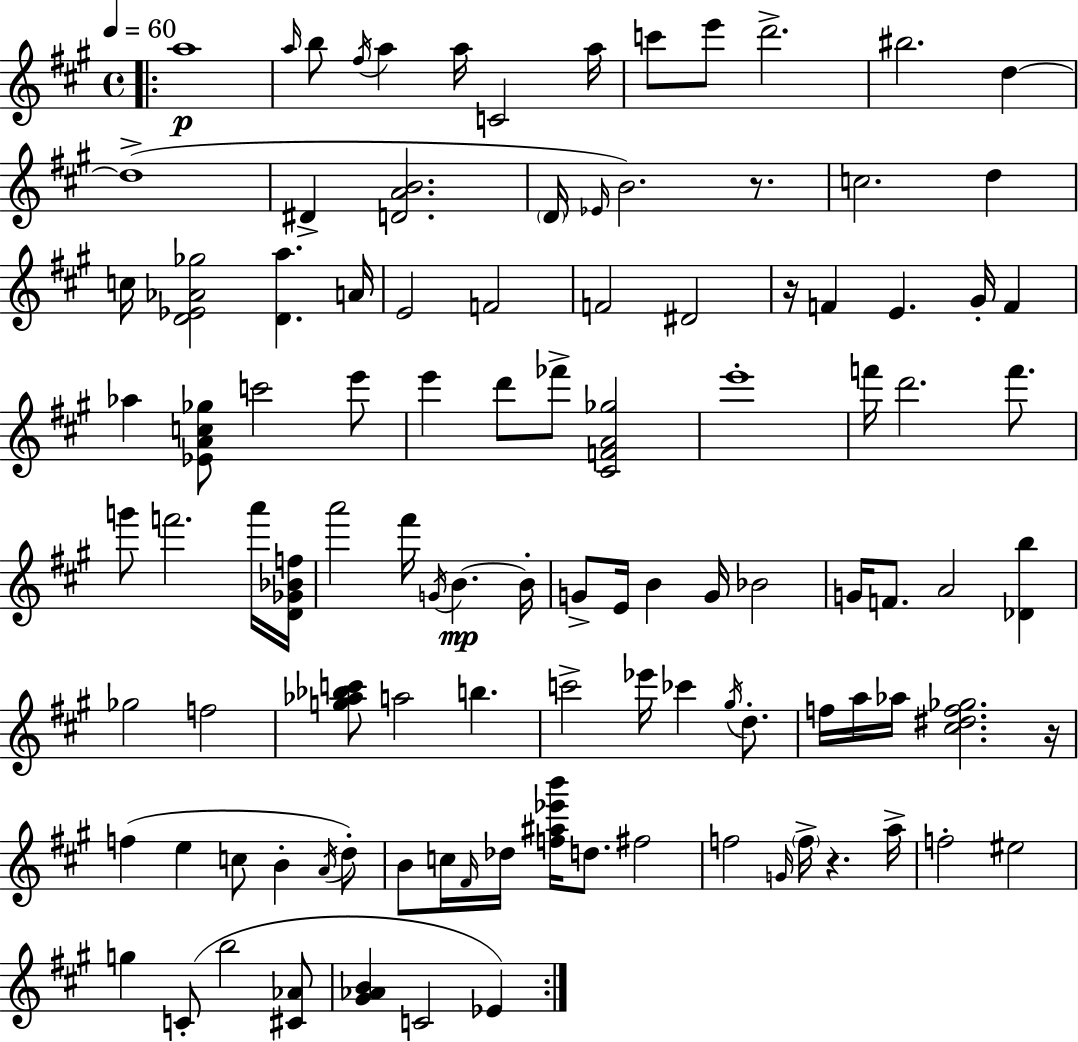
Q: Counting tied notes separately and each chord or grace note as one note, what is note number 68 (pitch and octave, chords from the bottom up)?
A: B5